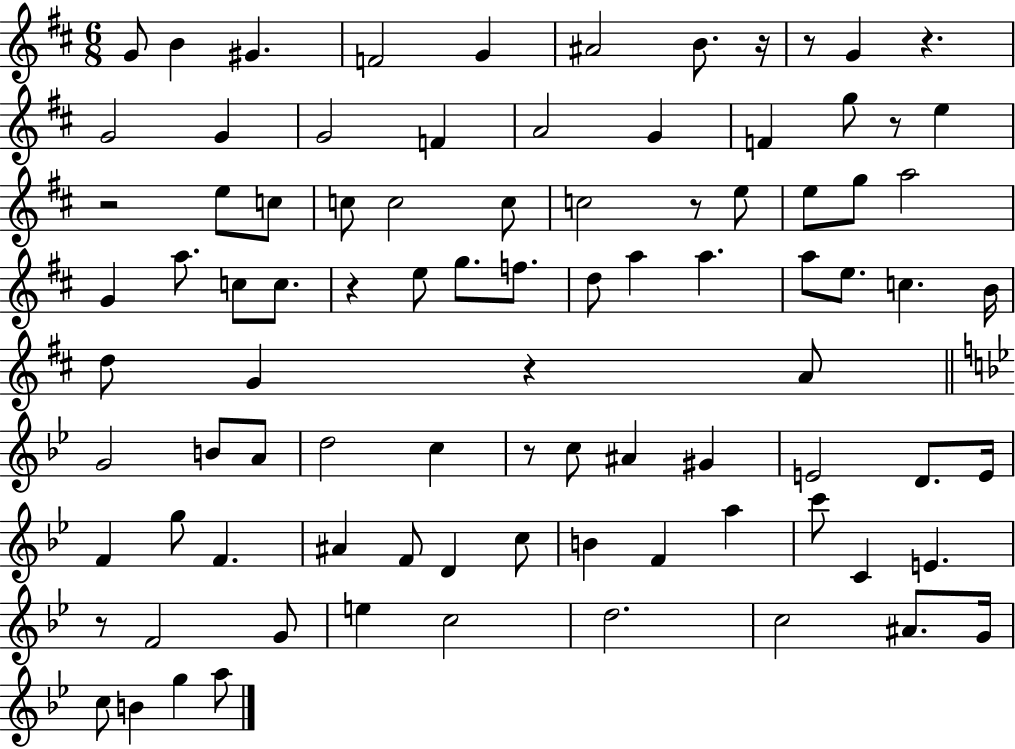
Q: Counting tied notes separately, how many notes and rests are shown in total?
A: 90